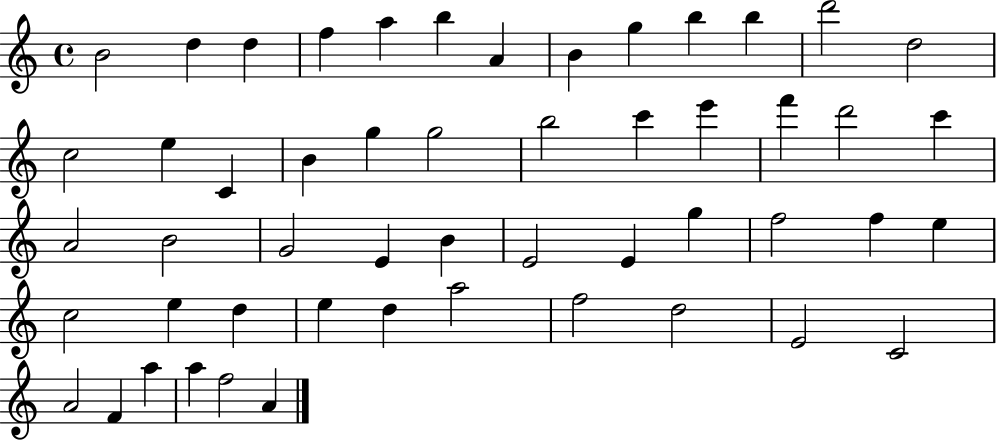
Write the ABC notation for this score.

X:1
T:
M:C
L:1/8
K:C
B4 d2 d2 | f2 a2 b2 A2 | B2 g2 b2 b2 | d'4 d4 |
c4 e2 C2 | B2 g2 g4 | b4 c'2 e'2 | f'2 d'4 c'2 |
A4 B4 | G4 E2 B2 | E4 E2 g2 | f4 f2 e2 |
c4 e2 d2 | e2 d2 a4 | f4 d4 | E4 C4 |
A4 F2 a2 | a2 f4 A2 |]